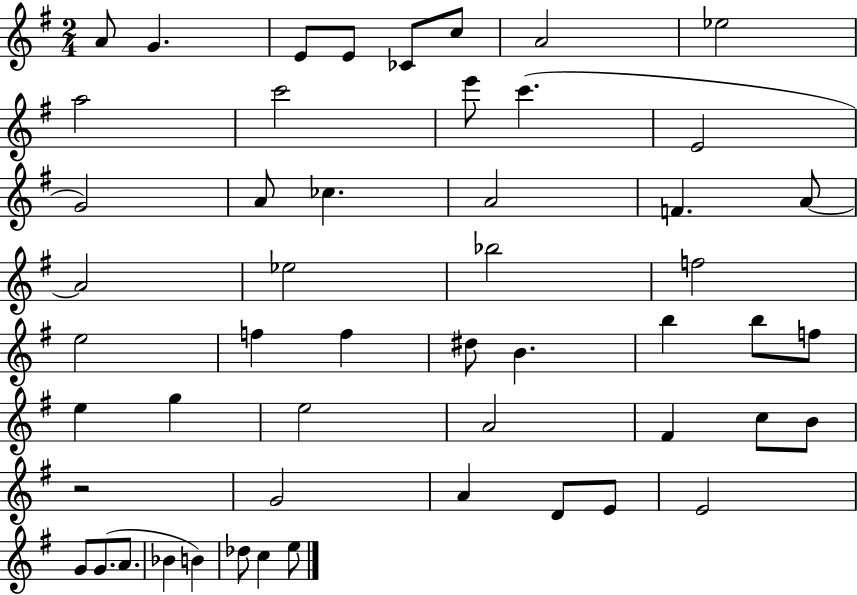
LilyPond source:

{
  \clef treble
  \numericTimeSignature
  \time 2/4
  \key g \major
  a'8 g'4. | e'8 e'8 ces'8 c''8 | a'2 | ees''2 | \break a''2 | c'''2 | e'''8 c'''4.( | e'2 | \break g'2) | a'8 ces''4. | a'2 | f'4. a'8~ | \break a'2 | ees''2 | bes''2 | f''2 | \break e''2 | f''4 f''4 | dis''8 b'4. | b''4 b''8 f''8 | \break e''4 g''4 | e''2 | a'2 | fis'4 c''8 b'8 | \break r2 | g'2 | a'4 d'8 e'8 | e'2 | \break g'8 g'8.( a'8. | bes'4 b'4) | des''8 c''4 e''8 | \bar "|."
}